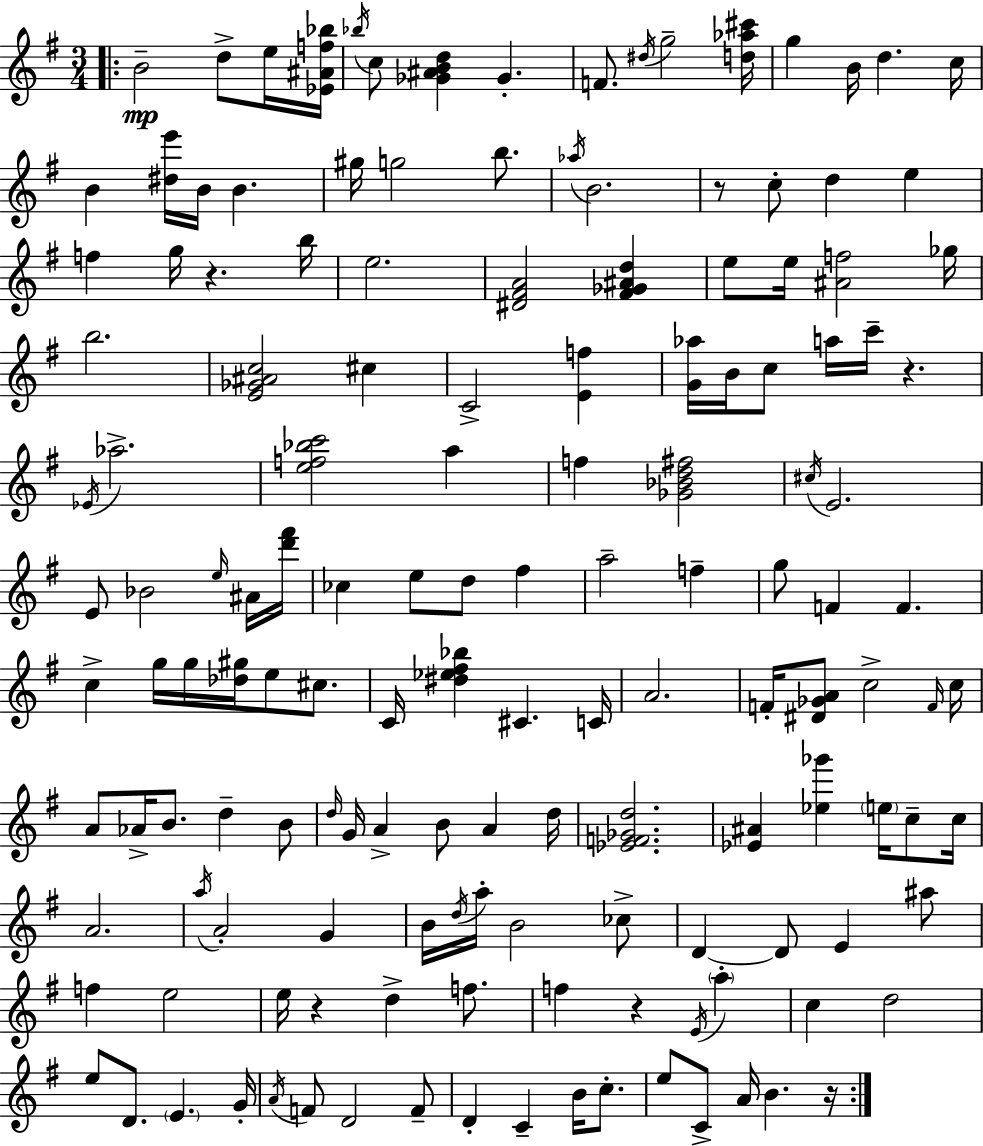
{
  \clef treble
  \numericTimeSignature
  \time 3/4
  \key e \minor
  \repeat volta 2 { \bar ".|:" b'2--\mp d''8-> e''16 <ees' ais' f'' bes''>16 | \acciaccatura { bes''16 } c''8 <ges' ais' b' d''>4 ges'4.-. | f'8. \acciaccatura { dis''16 } g''2-- <d'' aes'' cis'''>16 | g''4 b'16 d''4. c''16 | \break b'4 <dis'' e'''>16 b'16 b'4. | gis''16 g''2 b''8. | \acciaccatura { aes''16 } b'2. | r8 c''8-. d''4 e''4 | \break f''4 g''16 r4. b''16 | e''2. | <dis' fis' a'>2 <fis' ges' ais' d''>4 | e''8 e''16 <ais' f''>2 ges''16 | \break b''2. | <e' ges' ais' c''>2 cis''4 | c'2-> <e' f''>4 | <g' aes''>16 b'16 c''8 a''16 c'''16-- r4. | \break \acciaccatura { ees'16 } aes''2.-> | <e'' f'' bes'' c'''>2 a''4 | f''4 <ges' bes' d'' fis''>2 | \acciaccatura { cis''16 } e'2. | \break e'8 bes'2 \grace { e''16 } ais'16 <d''' fis'''>16 | ces''4 e''8 d''8 fis''4 | a''2-- f''4-- | g''8 f'4 f'4. | \break c''4-> g''16 g''16 <des'' gis''>16 e''8 cis''8. | c'16 <dis'' ees'' fis'' bes''>4 cis'4. c'16 | a'2. | f'16-. <dis' ges' a'>8 c''2-> \grace { f'16 } c''16 | \break a'8 aes'16-> b'8. d''4-- b'8 | \grace { d''16 } g'16 a'4-> b'8 a'4 d''16 | <ees' f' ges' d''>2. | <ees' ais'>4 <ees'' ges'''>4 \parenthesize e''16 c''8-- c''16 | \break a'2. | \acciaccatura { a''16 } a'2-. g'4 | b'16 \acciaccatura { d''16 } a''16-. b'2 ces''8-> | d'4~ d'8 e'4 ais''8 | \break f''4 e''2 | e''16 r4 d''4-> f''8. | f''4 r4 \acciaccatura { e'16 } \parenthesize a''4-. | c''4 d''2 | \break e''8 d'8. \parenthesize e'4. g'16-. | \acciaccatura { a'16 } f'8 d'2 f'8-- | d'4-. c'4-- b'16 c''8.-. | e''8 c'8-> a'16 b'4. r16 | \break }
}